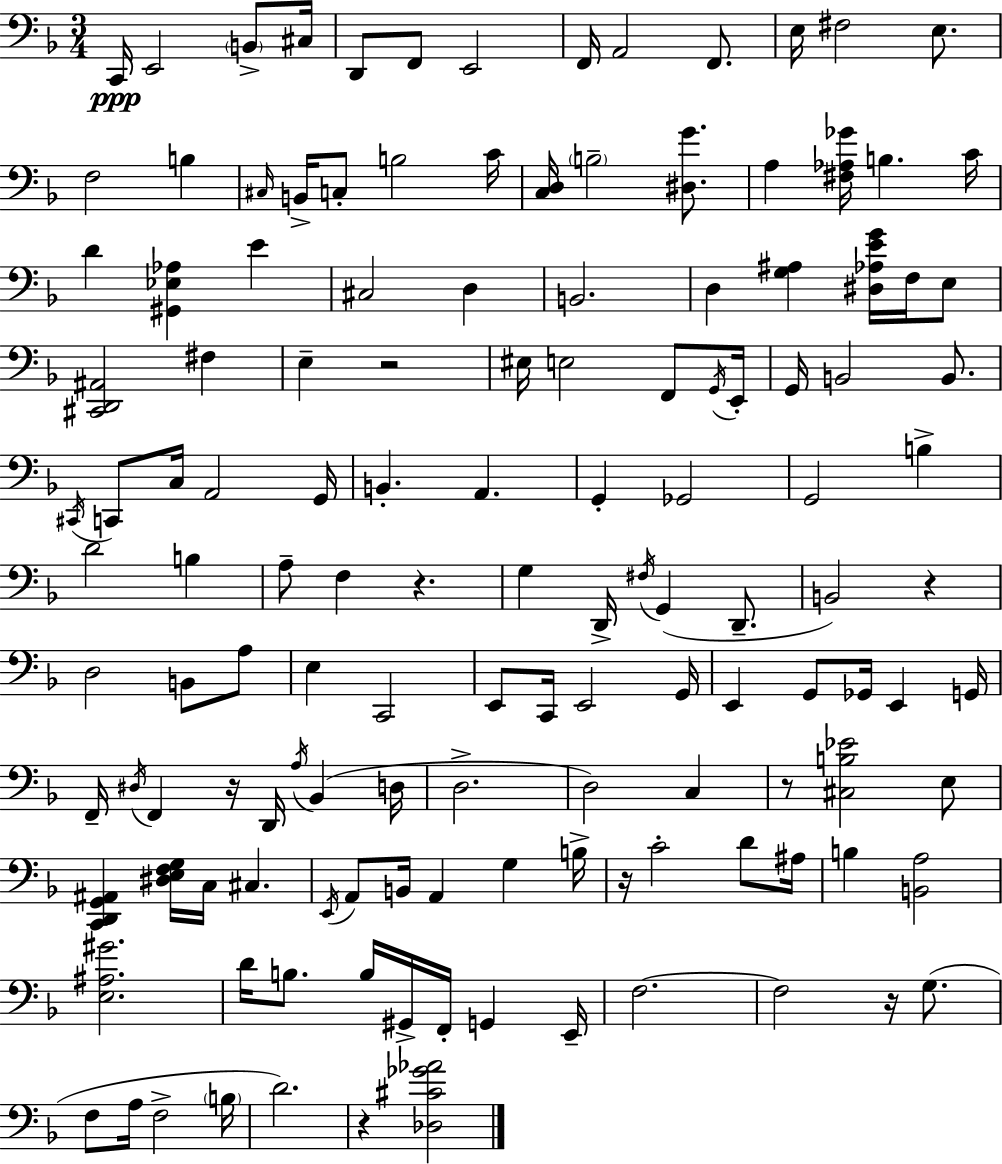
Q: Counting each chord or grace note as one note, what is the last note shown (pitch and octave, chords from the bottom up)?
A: [Db3,C#4,Gb4,Ab4]